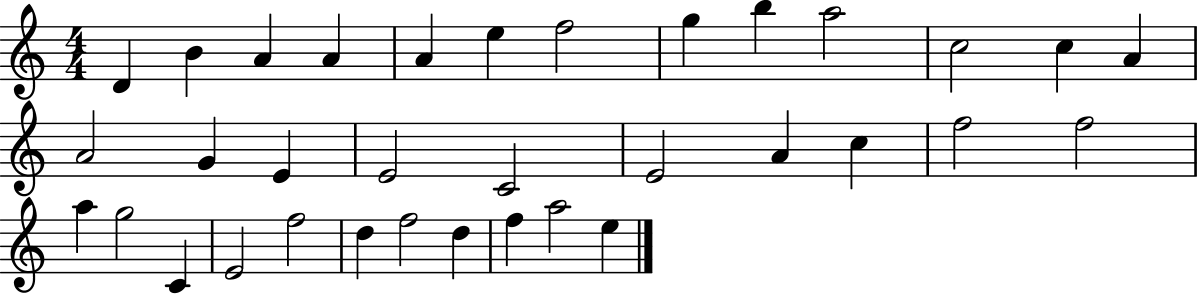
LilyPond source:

{
  \clef treble
  \numericTimeSignature
  \time 4/4
  \key c \major
  d'4 b'4 a'4 a'4 | a'4 e''4 f''2 | g''4 b''4 a''2 | c''2 c''4 a'4 | \break a'2 g'4 e'4 | e'2 c'2 | e'2 a'4 c''4 | f''2 f''2 | \break a''4 g''2 c'4 | e'2 f''2 | d''4 f''2 d''4 | f''4 a''2 e''4 | \break \bar "|."
}